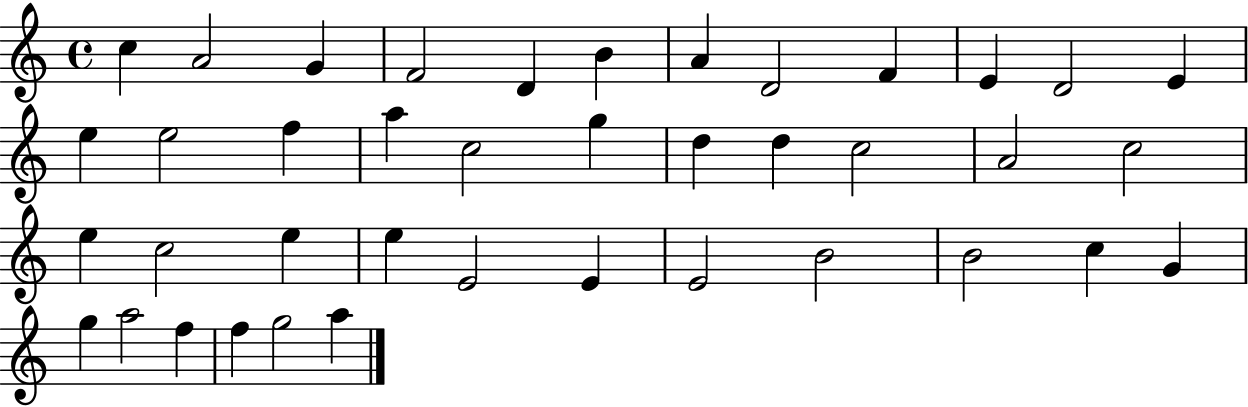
X:1
T:
M:C
L:1/8
K:C
c2 A4 G2 | F4 D2 B2 | A2 D4 F2 | E2 D4 E2 |
e2 e4 f2 | a2 c4 g2 | d2 d2 c4 | A4 c4 |
e2 c4 e2 | e2 E4 E2 | E4 B4 | B4 c2 G2 |
g2 a4 f2 | f2 g4 a2 |]